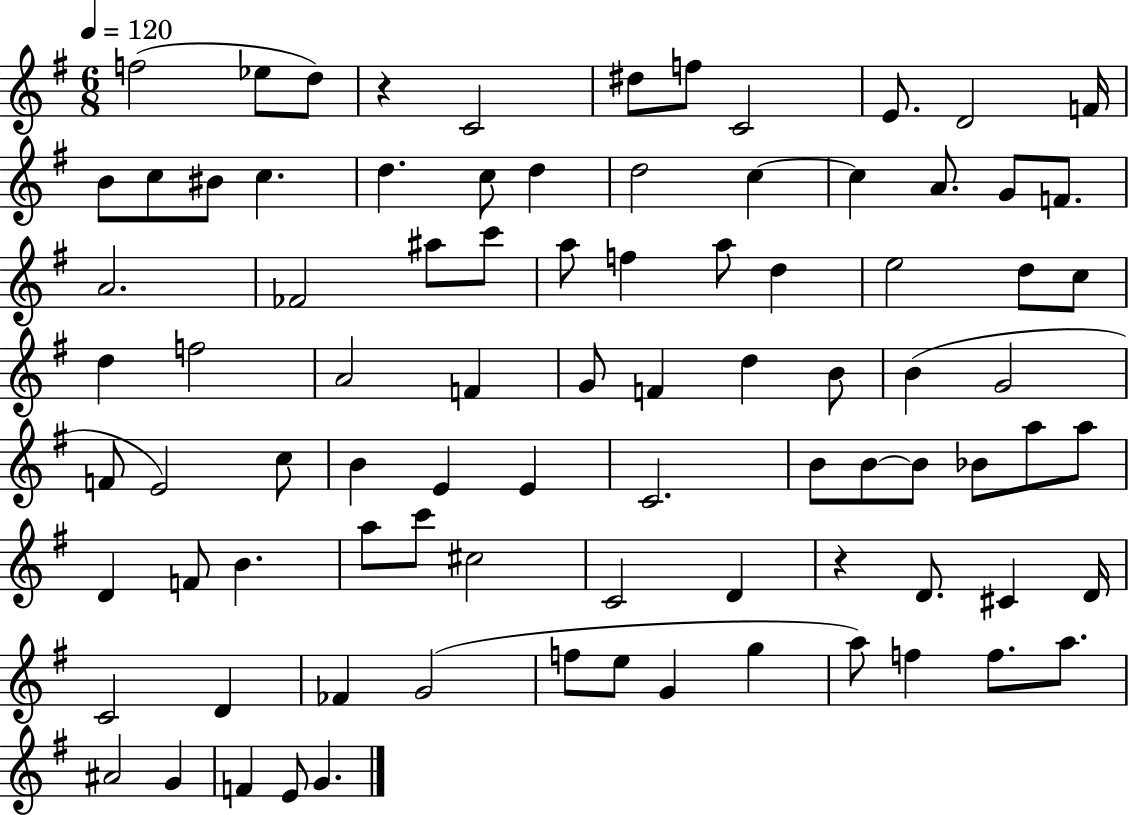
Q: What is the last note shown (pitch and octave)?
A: G4